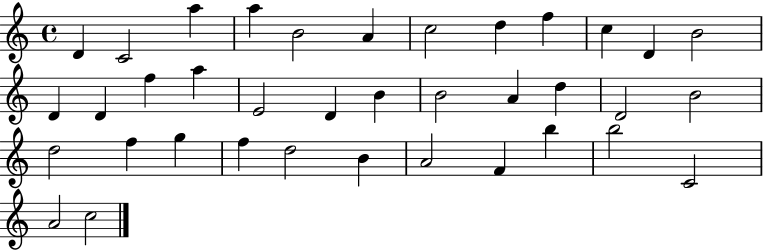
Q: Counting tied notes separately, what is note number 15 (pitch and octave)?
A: F5